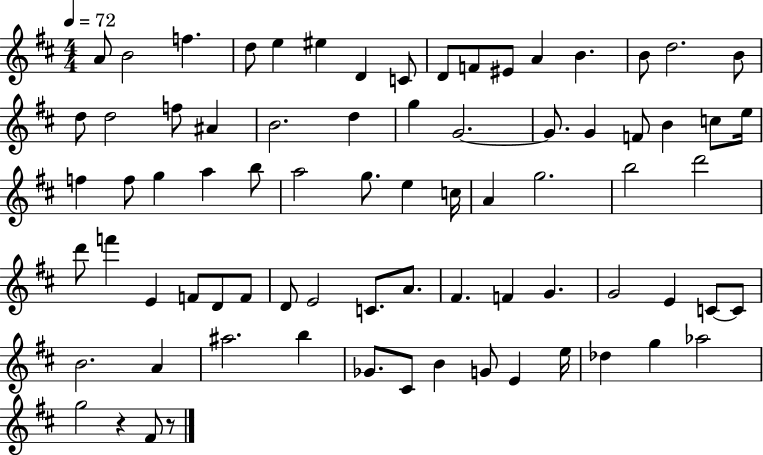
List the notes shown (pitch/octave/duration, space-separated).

A4/e B4/h F5/q. D5/e E5/q E#5/q D4/q C4/e D4/e F4/e E#4/e A4/q B4/q. B4/e D5/h. B4/e D5/e D5/h F5/e A#4/q B4/h. D5/q G5/q G4/h. G4/e. G4/q F4/e B4/q C5/e E5/s F5/q F5/e G5/q A5/q B5/e A5/h G5/e. E5/q C5/s A4/q G5/h. B5/h D6/h D6/e F6/q E4/q F4/e D4/e F4/e D4/e E4/h C4/e. A4/e. F#4/q. F4/q G4/q. G4/h E4/q C4/e C4/e B4/h. A4/q A#5/h. B5/q Gb4/e. C#4/e B4/q G4/e E4/q E5/s Db5/q G5/q Ab5/h G5/h R/q F#4/e R/e